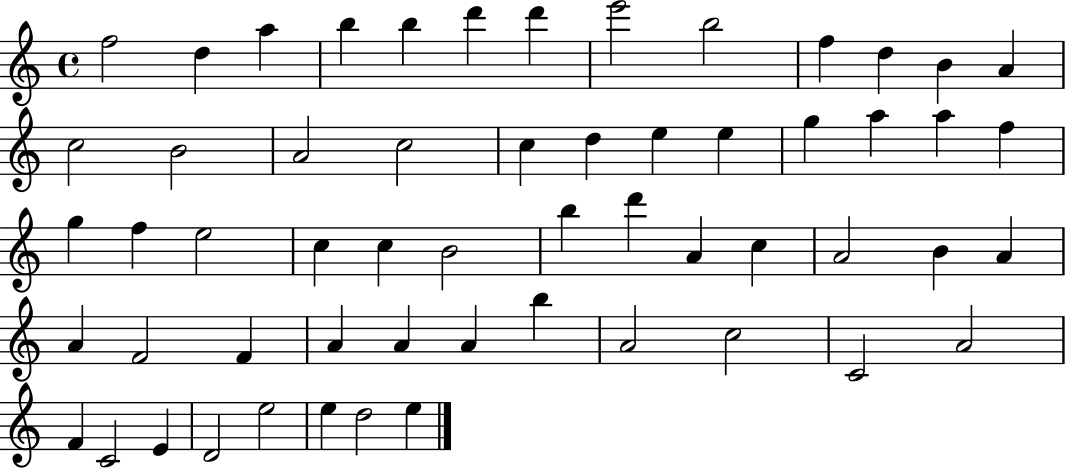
{
  \clef treble
  \time 4/4
  \defaultTimeSignature
  \key c \major
  f''2 d''4 a''4 | b''4 b''4 d'''4 d'''4 | e'''2 b''2 | f''4 d''4 b'4 a'4 | \break c''2 b'2 | a'2 c''2 | c''4 d''4 e''4 e''4 | g''4 a''4 a''4 f''4 | \break g''4 f''4 e''2 | c''4 c''4 b'2 | b''4 d'''4 a'4 c''4 | a'2 b'4 a'4 | \break a'4 f'2 f'4 | a'4 a'4 a'4 b''4 | a'2 c''2 | c'2 a'2 | \break f'4 c'2 e'4 | d'2 e''2 | e''4 d''2 e''4 | \bar "|."
}